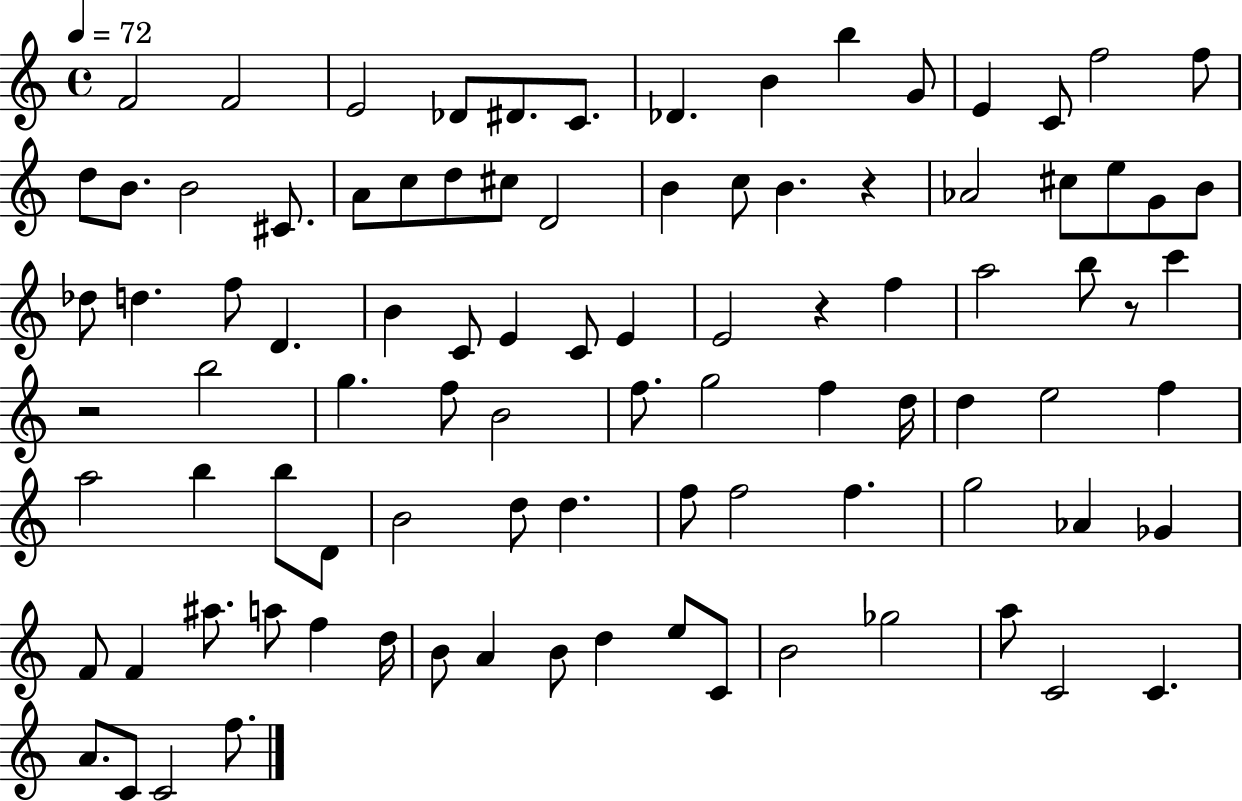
F4/h F4/h E4/h Db4/e D#4/e. C4/e. Db4/q. B4/q B5/q G4/e E4/q C4/e F5/h F5/e D5/e B4/e. B4/h C#4/e. A4/e C5/e D5/e C#5/e D4/h B4/q C5/e B4/q. R/q Ab4/h C#5/e E5/e G4/e B4/e Db5/e D5/q. F5/e D4/q. B4/q C4/e E4/q C4/e E4/q E4/h R/q F5/q A5/h B5/e R/e C6/q R/h B5/h G5/q. F5/e B4/h F5/e. G5/h F5/q D5/s D5/q E5/h F5/q A5/h B5/q B5/e D4/e B4/h D5/e D5/q. F5/e F5/h F5/q. G5/h Ab4/q Gb4/q F4/e F4/q A#5/e. A5/e F5/q D5/s B4/e A4/q B4/e D5/q E5/e C4/e B4/h Gb5/h A5/e C4/h C4/q. A4/e. C4/e C4/h F5/e.